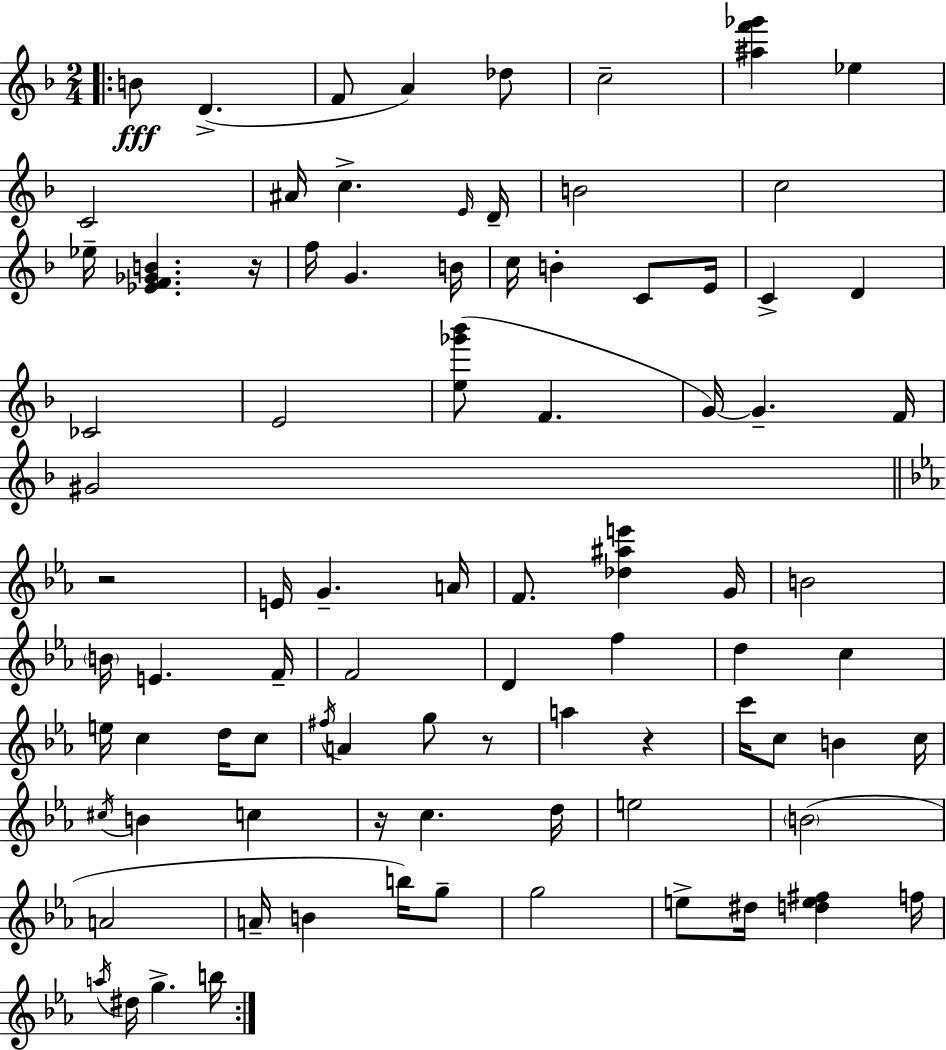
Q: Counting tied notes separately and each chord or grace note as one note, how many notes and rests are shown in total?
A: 87